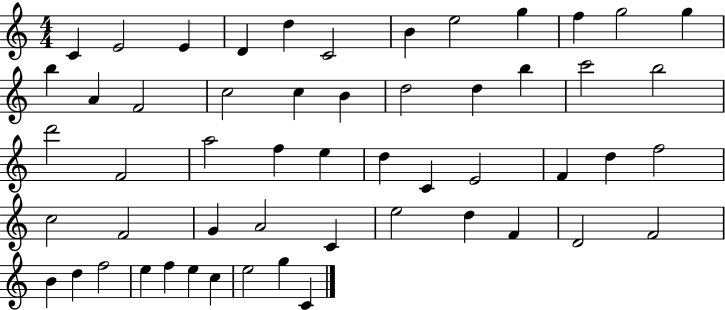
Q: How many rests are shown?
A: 0